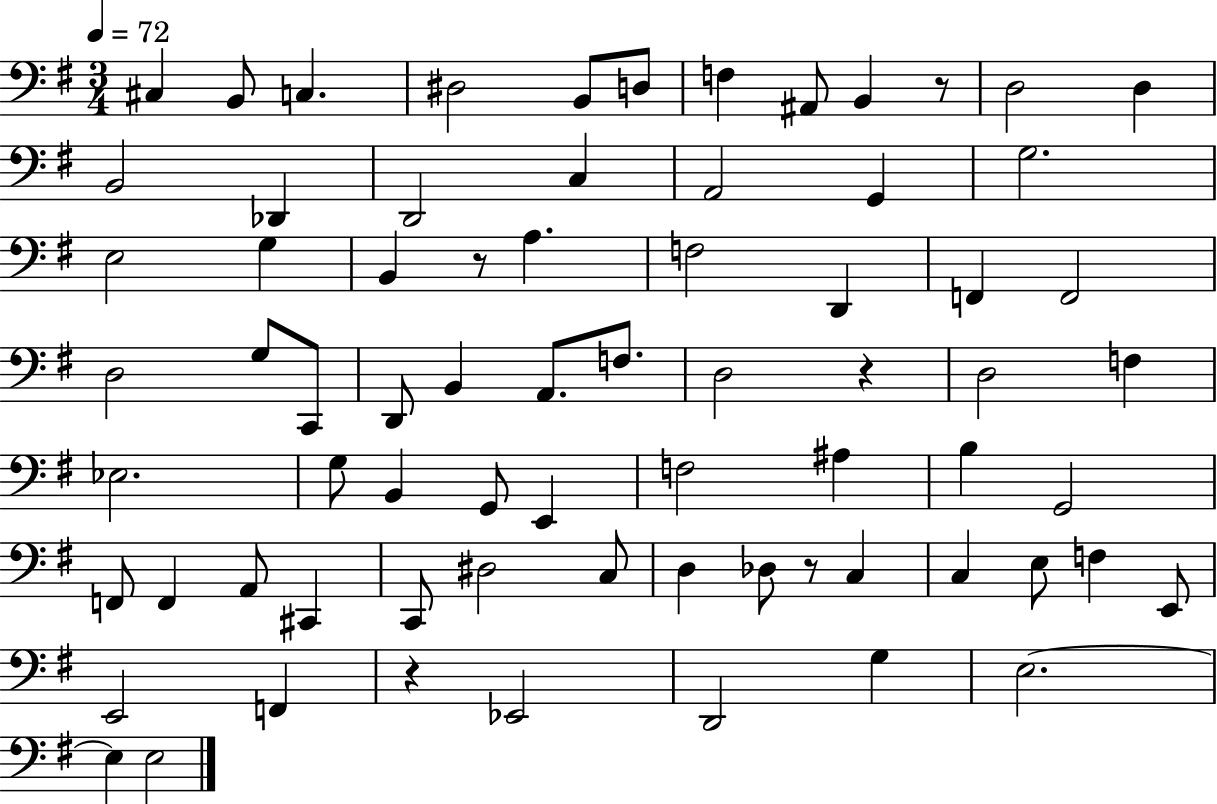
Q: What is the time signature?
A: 3/4